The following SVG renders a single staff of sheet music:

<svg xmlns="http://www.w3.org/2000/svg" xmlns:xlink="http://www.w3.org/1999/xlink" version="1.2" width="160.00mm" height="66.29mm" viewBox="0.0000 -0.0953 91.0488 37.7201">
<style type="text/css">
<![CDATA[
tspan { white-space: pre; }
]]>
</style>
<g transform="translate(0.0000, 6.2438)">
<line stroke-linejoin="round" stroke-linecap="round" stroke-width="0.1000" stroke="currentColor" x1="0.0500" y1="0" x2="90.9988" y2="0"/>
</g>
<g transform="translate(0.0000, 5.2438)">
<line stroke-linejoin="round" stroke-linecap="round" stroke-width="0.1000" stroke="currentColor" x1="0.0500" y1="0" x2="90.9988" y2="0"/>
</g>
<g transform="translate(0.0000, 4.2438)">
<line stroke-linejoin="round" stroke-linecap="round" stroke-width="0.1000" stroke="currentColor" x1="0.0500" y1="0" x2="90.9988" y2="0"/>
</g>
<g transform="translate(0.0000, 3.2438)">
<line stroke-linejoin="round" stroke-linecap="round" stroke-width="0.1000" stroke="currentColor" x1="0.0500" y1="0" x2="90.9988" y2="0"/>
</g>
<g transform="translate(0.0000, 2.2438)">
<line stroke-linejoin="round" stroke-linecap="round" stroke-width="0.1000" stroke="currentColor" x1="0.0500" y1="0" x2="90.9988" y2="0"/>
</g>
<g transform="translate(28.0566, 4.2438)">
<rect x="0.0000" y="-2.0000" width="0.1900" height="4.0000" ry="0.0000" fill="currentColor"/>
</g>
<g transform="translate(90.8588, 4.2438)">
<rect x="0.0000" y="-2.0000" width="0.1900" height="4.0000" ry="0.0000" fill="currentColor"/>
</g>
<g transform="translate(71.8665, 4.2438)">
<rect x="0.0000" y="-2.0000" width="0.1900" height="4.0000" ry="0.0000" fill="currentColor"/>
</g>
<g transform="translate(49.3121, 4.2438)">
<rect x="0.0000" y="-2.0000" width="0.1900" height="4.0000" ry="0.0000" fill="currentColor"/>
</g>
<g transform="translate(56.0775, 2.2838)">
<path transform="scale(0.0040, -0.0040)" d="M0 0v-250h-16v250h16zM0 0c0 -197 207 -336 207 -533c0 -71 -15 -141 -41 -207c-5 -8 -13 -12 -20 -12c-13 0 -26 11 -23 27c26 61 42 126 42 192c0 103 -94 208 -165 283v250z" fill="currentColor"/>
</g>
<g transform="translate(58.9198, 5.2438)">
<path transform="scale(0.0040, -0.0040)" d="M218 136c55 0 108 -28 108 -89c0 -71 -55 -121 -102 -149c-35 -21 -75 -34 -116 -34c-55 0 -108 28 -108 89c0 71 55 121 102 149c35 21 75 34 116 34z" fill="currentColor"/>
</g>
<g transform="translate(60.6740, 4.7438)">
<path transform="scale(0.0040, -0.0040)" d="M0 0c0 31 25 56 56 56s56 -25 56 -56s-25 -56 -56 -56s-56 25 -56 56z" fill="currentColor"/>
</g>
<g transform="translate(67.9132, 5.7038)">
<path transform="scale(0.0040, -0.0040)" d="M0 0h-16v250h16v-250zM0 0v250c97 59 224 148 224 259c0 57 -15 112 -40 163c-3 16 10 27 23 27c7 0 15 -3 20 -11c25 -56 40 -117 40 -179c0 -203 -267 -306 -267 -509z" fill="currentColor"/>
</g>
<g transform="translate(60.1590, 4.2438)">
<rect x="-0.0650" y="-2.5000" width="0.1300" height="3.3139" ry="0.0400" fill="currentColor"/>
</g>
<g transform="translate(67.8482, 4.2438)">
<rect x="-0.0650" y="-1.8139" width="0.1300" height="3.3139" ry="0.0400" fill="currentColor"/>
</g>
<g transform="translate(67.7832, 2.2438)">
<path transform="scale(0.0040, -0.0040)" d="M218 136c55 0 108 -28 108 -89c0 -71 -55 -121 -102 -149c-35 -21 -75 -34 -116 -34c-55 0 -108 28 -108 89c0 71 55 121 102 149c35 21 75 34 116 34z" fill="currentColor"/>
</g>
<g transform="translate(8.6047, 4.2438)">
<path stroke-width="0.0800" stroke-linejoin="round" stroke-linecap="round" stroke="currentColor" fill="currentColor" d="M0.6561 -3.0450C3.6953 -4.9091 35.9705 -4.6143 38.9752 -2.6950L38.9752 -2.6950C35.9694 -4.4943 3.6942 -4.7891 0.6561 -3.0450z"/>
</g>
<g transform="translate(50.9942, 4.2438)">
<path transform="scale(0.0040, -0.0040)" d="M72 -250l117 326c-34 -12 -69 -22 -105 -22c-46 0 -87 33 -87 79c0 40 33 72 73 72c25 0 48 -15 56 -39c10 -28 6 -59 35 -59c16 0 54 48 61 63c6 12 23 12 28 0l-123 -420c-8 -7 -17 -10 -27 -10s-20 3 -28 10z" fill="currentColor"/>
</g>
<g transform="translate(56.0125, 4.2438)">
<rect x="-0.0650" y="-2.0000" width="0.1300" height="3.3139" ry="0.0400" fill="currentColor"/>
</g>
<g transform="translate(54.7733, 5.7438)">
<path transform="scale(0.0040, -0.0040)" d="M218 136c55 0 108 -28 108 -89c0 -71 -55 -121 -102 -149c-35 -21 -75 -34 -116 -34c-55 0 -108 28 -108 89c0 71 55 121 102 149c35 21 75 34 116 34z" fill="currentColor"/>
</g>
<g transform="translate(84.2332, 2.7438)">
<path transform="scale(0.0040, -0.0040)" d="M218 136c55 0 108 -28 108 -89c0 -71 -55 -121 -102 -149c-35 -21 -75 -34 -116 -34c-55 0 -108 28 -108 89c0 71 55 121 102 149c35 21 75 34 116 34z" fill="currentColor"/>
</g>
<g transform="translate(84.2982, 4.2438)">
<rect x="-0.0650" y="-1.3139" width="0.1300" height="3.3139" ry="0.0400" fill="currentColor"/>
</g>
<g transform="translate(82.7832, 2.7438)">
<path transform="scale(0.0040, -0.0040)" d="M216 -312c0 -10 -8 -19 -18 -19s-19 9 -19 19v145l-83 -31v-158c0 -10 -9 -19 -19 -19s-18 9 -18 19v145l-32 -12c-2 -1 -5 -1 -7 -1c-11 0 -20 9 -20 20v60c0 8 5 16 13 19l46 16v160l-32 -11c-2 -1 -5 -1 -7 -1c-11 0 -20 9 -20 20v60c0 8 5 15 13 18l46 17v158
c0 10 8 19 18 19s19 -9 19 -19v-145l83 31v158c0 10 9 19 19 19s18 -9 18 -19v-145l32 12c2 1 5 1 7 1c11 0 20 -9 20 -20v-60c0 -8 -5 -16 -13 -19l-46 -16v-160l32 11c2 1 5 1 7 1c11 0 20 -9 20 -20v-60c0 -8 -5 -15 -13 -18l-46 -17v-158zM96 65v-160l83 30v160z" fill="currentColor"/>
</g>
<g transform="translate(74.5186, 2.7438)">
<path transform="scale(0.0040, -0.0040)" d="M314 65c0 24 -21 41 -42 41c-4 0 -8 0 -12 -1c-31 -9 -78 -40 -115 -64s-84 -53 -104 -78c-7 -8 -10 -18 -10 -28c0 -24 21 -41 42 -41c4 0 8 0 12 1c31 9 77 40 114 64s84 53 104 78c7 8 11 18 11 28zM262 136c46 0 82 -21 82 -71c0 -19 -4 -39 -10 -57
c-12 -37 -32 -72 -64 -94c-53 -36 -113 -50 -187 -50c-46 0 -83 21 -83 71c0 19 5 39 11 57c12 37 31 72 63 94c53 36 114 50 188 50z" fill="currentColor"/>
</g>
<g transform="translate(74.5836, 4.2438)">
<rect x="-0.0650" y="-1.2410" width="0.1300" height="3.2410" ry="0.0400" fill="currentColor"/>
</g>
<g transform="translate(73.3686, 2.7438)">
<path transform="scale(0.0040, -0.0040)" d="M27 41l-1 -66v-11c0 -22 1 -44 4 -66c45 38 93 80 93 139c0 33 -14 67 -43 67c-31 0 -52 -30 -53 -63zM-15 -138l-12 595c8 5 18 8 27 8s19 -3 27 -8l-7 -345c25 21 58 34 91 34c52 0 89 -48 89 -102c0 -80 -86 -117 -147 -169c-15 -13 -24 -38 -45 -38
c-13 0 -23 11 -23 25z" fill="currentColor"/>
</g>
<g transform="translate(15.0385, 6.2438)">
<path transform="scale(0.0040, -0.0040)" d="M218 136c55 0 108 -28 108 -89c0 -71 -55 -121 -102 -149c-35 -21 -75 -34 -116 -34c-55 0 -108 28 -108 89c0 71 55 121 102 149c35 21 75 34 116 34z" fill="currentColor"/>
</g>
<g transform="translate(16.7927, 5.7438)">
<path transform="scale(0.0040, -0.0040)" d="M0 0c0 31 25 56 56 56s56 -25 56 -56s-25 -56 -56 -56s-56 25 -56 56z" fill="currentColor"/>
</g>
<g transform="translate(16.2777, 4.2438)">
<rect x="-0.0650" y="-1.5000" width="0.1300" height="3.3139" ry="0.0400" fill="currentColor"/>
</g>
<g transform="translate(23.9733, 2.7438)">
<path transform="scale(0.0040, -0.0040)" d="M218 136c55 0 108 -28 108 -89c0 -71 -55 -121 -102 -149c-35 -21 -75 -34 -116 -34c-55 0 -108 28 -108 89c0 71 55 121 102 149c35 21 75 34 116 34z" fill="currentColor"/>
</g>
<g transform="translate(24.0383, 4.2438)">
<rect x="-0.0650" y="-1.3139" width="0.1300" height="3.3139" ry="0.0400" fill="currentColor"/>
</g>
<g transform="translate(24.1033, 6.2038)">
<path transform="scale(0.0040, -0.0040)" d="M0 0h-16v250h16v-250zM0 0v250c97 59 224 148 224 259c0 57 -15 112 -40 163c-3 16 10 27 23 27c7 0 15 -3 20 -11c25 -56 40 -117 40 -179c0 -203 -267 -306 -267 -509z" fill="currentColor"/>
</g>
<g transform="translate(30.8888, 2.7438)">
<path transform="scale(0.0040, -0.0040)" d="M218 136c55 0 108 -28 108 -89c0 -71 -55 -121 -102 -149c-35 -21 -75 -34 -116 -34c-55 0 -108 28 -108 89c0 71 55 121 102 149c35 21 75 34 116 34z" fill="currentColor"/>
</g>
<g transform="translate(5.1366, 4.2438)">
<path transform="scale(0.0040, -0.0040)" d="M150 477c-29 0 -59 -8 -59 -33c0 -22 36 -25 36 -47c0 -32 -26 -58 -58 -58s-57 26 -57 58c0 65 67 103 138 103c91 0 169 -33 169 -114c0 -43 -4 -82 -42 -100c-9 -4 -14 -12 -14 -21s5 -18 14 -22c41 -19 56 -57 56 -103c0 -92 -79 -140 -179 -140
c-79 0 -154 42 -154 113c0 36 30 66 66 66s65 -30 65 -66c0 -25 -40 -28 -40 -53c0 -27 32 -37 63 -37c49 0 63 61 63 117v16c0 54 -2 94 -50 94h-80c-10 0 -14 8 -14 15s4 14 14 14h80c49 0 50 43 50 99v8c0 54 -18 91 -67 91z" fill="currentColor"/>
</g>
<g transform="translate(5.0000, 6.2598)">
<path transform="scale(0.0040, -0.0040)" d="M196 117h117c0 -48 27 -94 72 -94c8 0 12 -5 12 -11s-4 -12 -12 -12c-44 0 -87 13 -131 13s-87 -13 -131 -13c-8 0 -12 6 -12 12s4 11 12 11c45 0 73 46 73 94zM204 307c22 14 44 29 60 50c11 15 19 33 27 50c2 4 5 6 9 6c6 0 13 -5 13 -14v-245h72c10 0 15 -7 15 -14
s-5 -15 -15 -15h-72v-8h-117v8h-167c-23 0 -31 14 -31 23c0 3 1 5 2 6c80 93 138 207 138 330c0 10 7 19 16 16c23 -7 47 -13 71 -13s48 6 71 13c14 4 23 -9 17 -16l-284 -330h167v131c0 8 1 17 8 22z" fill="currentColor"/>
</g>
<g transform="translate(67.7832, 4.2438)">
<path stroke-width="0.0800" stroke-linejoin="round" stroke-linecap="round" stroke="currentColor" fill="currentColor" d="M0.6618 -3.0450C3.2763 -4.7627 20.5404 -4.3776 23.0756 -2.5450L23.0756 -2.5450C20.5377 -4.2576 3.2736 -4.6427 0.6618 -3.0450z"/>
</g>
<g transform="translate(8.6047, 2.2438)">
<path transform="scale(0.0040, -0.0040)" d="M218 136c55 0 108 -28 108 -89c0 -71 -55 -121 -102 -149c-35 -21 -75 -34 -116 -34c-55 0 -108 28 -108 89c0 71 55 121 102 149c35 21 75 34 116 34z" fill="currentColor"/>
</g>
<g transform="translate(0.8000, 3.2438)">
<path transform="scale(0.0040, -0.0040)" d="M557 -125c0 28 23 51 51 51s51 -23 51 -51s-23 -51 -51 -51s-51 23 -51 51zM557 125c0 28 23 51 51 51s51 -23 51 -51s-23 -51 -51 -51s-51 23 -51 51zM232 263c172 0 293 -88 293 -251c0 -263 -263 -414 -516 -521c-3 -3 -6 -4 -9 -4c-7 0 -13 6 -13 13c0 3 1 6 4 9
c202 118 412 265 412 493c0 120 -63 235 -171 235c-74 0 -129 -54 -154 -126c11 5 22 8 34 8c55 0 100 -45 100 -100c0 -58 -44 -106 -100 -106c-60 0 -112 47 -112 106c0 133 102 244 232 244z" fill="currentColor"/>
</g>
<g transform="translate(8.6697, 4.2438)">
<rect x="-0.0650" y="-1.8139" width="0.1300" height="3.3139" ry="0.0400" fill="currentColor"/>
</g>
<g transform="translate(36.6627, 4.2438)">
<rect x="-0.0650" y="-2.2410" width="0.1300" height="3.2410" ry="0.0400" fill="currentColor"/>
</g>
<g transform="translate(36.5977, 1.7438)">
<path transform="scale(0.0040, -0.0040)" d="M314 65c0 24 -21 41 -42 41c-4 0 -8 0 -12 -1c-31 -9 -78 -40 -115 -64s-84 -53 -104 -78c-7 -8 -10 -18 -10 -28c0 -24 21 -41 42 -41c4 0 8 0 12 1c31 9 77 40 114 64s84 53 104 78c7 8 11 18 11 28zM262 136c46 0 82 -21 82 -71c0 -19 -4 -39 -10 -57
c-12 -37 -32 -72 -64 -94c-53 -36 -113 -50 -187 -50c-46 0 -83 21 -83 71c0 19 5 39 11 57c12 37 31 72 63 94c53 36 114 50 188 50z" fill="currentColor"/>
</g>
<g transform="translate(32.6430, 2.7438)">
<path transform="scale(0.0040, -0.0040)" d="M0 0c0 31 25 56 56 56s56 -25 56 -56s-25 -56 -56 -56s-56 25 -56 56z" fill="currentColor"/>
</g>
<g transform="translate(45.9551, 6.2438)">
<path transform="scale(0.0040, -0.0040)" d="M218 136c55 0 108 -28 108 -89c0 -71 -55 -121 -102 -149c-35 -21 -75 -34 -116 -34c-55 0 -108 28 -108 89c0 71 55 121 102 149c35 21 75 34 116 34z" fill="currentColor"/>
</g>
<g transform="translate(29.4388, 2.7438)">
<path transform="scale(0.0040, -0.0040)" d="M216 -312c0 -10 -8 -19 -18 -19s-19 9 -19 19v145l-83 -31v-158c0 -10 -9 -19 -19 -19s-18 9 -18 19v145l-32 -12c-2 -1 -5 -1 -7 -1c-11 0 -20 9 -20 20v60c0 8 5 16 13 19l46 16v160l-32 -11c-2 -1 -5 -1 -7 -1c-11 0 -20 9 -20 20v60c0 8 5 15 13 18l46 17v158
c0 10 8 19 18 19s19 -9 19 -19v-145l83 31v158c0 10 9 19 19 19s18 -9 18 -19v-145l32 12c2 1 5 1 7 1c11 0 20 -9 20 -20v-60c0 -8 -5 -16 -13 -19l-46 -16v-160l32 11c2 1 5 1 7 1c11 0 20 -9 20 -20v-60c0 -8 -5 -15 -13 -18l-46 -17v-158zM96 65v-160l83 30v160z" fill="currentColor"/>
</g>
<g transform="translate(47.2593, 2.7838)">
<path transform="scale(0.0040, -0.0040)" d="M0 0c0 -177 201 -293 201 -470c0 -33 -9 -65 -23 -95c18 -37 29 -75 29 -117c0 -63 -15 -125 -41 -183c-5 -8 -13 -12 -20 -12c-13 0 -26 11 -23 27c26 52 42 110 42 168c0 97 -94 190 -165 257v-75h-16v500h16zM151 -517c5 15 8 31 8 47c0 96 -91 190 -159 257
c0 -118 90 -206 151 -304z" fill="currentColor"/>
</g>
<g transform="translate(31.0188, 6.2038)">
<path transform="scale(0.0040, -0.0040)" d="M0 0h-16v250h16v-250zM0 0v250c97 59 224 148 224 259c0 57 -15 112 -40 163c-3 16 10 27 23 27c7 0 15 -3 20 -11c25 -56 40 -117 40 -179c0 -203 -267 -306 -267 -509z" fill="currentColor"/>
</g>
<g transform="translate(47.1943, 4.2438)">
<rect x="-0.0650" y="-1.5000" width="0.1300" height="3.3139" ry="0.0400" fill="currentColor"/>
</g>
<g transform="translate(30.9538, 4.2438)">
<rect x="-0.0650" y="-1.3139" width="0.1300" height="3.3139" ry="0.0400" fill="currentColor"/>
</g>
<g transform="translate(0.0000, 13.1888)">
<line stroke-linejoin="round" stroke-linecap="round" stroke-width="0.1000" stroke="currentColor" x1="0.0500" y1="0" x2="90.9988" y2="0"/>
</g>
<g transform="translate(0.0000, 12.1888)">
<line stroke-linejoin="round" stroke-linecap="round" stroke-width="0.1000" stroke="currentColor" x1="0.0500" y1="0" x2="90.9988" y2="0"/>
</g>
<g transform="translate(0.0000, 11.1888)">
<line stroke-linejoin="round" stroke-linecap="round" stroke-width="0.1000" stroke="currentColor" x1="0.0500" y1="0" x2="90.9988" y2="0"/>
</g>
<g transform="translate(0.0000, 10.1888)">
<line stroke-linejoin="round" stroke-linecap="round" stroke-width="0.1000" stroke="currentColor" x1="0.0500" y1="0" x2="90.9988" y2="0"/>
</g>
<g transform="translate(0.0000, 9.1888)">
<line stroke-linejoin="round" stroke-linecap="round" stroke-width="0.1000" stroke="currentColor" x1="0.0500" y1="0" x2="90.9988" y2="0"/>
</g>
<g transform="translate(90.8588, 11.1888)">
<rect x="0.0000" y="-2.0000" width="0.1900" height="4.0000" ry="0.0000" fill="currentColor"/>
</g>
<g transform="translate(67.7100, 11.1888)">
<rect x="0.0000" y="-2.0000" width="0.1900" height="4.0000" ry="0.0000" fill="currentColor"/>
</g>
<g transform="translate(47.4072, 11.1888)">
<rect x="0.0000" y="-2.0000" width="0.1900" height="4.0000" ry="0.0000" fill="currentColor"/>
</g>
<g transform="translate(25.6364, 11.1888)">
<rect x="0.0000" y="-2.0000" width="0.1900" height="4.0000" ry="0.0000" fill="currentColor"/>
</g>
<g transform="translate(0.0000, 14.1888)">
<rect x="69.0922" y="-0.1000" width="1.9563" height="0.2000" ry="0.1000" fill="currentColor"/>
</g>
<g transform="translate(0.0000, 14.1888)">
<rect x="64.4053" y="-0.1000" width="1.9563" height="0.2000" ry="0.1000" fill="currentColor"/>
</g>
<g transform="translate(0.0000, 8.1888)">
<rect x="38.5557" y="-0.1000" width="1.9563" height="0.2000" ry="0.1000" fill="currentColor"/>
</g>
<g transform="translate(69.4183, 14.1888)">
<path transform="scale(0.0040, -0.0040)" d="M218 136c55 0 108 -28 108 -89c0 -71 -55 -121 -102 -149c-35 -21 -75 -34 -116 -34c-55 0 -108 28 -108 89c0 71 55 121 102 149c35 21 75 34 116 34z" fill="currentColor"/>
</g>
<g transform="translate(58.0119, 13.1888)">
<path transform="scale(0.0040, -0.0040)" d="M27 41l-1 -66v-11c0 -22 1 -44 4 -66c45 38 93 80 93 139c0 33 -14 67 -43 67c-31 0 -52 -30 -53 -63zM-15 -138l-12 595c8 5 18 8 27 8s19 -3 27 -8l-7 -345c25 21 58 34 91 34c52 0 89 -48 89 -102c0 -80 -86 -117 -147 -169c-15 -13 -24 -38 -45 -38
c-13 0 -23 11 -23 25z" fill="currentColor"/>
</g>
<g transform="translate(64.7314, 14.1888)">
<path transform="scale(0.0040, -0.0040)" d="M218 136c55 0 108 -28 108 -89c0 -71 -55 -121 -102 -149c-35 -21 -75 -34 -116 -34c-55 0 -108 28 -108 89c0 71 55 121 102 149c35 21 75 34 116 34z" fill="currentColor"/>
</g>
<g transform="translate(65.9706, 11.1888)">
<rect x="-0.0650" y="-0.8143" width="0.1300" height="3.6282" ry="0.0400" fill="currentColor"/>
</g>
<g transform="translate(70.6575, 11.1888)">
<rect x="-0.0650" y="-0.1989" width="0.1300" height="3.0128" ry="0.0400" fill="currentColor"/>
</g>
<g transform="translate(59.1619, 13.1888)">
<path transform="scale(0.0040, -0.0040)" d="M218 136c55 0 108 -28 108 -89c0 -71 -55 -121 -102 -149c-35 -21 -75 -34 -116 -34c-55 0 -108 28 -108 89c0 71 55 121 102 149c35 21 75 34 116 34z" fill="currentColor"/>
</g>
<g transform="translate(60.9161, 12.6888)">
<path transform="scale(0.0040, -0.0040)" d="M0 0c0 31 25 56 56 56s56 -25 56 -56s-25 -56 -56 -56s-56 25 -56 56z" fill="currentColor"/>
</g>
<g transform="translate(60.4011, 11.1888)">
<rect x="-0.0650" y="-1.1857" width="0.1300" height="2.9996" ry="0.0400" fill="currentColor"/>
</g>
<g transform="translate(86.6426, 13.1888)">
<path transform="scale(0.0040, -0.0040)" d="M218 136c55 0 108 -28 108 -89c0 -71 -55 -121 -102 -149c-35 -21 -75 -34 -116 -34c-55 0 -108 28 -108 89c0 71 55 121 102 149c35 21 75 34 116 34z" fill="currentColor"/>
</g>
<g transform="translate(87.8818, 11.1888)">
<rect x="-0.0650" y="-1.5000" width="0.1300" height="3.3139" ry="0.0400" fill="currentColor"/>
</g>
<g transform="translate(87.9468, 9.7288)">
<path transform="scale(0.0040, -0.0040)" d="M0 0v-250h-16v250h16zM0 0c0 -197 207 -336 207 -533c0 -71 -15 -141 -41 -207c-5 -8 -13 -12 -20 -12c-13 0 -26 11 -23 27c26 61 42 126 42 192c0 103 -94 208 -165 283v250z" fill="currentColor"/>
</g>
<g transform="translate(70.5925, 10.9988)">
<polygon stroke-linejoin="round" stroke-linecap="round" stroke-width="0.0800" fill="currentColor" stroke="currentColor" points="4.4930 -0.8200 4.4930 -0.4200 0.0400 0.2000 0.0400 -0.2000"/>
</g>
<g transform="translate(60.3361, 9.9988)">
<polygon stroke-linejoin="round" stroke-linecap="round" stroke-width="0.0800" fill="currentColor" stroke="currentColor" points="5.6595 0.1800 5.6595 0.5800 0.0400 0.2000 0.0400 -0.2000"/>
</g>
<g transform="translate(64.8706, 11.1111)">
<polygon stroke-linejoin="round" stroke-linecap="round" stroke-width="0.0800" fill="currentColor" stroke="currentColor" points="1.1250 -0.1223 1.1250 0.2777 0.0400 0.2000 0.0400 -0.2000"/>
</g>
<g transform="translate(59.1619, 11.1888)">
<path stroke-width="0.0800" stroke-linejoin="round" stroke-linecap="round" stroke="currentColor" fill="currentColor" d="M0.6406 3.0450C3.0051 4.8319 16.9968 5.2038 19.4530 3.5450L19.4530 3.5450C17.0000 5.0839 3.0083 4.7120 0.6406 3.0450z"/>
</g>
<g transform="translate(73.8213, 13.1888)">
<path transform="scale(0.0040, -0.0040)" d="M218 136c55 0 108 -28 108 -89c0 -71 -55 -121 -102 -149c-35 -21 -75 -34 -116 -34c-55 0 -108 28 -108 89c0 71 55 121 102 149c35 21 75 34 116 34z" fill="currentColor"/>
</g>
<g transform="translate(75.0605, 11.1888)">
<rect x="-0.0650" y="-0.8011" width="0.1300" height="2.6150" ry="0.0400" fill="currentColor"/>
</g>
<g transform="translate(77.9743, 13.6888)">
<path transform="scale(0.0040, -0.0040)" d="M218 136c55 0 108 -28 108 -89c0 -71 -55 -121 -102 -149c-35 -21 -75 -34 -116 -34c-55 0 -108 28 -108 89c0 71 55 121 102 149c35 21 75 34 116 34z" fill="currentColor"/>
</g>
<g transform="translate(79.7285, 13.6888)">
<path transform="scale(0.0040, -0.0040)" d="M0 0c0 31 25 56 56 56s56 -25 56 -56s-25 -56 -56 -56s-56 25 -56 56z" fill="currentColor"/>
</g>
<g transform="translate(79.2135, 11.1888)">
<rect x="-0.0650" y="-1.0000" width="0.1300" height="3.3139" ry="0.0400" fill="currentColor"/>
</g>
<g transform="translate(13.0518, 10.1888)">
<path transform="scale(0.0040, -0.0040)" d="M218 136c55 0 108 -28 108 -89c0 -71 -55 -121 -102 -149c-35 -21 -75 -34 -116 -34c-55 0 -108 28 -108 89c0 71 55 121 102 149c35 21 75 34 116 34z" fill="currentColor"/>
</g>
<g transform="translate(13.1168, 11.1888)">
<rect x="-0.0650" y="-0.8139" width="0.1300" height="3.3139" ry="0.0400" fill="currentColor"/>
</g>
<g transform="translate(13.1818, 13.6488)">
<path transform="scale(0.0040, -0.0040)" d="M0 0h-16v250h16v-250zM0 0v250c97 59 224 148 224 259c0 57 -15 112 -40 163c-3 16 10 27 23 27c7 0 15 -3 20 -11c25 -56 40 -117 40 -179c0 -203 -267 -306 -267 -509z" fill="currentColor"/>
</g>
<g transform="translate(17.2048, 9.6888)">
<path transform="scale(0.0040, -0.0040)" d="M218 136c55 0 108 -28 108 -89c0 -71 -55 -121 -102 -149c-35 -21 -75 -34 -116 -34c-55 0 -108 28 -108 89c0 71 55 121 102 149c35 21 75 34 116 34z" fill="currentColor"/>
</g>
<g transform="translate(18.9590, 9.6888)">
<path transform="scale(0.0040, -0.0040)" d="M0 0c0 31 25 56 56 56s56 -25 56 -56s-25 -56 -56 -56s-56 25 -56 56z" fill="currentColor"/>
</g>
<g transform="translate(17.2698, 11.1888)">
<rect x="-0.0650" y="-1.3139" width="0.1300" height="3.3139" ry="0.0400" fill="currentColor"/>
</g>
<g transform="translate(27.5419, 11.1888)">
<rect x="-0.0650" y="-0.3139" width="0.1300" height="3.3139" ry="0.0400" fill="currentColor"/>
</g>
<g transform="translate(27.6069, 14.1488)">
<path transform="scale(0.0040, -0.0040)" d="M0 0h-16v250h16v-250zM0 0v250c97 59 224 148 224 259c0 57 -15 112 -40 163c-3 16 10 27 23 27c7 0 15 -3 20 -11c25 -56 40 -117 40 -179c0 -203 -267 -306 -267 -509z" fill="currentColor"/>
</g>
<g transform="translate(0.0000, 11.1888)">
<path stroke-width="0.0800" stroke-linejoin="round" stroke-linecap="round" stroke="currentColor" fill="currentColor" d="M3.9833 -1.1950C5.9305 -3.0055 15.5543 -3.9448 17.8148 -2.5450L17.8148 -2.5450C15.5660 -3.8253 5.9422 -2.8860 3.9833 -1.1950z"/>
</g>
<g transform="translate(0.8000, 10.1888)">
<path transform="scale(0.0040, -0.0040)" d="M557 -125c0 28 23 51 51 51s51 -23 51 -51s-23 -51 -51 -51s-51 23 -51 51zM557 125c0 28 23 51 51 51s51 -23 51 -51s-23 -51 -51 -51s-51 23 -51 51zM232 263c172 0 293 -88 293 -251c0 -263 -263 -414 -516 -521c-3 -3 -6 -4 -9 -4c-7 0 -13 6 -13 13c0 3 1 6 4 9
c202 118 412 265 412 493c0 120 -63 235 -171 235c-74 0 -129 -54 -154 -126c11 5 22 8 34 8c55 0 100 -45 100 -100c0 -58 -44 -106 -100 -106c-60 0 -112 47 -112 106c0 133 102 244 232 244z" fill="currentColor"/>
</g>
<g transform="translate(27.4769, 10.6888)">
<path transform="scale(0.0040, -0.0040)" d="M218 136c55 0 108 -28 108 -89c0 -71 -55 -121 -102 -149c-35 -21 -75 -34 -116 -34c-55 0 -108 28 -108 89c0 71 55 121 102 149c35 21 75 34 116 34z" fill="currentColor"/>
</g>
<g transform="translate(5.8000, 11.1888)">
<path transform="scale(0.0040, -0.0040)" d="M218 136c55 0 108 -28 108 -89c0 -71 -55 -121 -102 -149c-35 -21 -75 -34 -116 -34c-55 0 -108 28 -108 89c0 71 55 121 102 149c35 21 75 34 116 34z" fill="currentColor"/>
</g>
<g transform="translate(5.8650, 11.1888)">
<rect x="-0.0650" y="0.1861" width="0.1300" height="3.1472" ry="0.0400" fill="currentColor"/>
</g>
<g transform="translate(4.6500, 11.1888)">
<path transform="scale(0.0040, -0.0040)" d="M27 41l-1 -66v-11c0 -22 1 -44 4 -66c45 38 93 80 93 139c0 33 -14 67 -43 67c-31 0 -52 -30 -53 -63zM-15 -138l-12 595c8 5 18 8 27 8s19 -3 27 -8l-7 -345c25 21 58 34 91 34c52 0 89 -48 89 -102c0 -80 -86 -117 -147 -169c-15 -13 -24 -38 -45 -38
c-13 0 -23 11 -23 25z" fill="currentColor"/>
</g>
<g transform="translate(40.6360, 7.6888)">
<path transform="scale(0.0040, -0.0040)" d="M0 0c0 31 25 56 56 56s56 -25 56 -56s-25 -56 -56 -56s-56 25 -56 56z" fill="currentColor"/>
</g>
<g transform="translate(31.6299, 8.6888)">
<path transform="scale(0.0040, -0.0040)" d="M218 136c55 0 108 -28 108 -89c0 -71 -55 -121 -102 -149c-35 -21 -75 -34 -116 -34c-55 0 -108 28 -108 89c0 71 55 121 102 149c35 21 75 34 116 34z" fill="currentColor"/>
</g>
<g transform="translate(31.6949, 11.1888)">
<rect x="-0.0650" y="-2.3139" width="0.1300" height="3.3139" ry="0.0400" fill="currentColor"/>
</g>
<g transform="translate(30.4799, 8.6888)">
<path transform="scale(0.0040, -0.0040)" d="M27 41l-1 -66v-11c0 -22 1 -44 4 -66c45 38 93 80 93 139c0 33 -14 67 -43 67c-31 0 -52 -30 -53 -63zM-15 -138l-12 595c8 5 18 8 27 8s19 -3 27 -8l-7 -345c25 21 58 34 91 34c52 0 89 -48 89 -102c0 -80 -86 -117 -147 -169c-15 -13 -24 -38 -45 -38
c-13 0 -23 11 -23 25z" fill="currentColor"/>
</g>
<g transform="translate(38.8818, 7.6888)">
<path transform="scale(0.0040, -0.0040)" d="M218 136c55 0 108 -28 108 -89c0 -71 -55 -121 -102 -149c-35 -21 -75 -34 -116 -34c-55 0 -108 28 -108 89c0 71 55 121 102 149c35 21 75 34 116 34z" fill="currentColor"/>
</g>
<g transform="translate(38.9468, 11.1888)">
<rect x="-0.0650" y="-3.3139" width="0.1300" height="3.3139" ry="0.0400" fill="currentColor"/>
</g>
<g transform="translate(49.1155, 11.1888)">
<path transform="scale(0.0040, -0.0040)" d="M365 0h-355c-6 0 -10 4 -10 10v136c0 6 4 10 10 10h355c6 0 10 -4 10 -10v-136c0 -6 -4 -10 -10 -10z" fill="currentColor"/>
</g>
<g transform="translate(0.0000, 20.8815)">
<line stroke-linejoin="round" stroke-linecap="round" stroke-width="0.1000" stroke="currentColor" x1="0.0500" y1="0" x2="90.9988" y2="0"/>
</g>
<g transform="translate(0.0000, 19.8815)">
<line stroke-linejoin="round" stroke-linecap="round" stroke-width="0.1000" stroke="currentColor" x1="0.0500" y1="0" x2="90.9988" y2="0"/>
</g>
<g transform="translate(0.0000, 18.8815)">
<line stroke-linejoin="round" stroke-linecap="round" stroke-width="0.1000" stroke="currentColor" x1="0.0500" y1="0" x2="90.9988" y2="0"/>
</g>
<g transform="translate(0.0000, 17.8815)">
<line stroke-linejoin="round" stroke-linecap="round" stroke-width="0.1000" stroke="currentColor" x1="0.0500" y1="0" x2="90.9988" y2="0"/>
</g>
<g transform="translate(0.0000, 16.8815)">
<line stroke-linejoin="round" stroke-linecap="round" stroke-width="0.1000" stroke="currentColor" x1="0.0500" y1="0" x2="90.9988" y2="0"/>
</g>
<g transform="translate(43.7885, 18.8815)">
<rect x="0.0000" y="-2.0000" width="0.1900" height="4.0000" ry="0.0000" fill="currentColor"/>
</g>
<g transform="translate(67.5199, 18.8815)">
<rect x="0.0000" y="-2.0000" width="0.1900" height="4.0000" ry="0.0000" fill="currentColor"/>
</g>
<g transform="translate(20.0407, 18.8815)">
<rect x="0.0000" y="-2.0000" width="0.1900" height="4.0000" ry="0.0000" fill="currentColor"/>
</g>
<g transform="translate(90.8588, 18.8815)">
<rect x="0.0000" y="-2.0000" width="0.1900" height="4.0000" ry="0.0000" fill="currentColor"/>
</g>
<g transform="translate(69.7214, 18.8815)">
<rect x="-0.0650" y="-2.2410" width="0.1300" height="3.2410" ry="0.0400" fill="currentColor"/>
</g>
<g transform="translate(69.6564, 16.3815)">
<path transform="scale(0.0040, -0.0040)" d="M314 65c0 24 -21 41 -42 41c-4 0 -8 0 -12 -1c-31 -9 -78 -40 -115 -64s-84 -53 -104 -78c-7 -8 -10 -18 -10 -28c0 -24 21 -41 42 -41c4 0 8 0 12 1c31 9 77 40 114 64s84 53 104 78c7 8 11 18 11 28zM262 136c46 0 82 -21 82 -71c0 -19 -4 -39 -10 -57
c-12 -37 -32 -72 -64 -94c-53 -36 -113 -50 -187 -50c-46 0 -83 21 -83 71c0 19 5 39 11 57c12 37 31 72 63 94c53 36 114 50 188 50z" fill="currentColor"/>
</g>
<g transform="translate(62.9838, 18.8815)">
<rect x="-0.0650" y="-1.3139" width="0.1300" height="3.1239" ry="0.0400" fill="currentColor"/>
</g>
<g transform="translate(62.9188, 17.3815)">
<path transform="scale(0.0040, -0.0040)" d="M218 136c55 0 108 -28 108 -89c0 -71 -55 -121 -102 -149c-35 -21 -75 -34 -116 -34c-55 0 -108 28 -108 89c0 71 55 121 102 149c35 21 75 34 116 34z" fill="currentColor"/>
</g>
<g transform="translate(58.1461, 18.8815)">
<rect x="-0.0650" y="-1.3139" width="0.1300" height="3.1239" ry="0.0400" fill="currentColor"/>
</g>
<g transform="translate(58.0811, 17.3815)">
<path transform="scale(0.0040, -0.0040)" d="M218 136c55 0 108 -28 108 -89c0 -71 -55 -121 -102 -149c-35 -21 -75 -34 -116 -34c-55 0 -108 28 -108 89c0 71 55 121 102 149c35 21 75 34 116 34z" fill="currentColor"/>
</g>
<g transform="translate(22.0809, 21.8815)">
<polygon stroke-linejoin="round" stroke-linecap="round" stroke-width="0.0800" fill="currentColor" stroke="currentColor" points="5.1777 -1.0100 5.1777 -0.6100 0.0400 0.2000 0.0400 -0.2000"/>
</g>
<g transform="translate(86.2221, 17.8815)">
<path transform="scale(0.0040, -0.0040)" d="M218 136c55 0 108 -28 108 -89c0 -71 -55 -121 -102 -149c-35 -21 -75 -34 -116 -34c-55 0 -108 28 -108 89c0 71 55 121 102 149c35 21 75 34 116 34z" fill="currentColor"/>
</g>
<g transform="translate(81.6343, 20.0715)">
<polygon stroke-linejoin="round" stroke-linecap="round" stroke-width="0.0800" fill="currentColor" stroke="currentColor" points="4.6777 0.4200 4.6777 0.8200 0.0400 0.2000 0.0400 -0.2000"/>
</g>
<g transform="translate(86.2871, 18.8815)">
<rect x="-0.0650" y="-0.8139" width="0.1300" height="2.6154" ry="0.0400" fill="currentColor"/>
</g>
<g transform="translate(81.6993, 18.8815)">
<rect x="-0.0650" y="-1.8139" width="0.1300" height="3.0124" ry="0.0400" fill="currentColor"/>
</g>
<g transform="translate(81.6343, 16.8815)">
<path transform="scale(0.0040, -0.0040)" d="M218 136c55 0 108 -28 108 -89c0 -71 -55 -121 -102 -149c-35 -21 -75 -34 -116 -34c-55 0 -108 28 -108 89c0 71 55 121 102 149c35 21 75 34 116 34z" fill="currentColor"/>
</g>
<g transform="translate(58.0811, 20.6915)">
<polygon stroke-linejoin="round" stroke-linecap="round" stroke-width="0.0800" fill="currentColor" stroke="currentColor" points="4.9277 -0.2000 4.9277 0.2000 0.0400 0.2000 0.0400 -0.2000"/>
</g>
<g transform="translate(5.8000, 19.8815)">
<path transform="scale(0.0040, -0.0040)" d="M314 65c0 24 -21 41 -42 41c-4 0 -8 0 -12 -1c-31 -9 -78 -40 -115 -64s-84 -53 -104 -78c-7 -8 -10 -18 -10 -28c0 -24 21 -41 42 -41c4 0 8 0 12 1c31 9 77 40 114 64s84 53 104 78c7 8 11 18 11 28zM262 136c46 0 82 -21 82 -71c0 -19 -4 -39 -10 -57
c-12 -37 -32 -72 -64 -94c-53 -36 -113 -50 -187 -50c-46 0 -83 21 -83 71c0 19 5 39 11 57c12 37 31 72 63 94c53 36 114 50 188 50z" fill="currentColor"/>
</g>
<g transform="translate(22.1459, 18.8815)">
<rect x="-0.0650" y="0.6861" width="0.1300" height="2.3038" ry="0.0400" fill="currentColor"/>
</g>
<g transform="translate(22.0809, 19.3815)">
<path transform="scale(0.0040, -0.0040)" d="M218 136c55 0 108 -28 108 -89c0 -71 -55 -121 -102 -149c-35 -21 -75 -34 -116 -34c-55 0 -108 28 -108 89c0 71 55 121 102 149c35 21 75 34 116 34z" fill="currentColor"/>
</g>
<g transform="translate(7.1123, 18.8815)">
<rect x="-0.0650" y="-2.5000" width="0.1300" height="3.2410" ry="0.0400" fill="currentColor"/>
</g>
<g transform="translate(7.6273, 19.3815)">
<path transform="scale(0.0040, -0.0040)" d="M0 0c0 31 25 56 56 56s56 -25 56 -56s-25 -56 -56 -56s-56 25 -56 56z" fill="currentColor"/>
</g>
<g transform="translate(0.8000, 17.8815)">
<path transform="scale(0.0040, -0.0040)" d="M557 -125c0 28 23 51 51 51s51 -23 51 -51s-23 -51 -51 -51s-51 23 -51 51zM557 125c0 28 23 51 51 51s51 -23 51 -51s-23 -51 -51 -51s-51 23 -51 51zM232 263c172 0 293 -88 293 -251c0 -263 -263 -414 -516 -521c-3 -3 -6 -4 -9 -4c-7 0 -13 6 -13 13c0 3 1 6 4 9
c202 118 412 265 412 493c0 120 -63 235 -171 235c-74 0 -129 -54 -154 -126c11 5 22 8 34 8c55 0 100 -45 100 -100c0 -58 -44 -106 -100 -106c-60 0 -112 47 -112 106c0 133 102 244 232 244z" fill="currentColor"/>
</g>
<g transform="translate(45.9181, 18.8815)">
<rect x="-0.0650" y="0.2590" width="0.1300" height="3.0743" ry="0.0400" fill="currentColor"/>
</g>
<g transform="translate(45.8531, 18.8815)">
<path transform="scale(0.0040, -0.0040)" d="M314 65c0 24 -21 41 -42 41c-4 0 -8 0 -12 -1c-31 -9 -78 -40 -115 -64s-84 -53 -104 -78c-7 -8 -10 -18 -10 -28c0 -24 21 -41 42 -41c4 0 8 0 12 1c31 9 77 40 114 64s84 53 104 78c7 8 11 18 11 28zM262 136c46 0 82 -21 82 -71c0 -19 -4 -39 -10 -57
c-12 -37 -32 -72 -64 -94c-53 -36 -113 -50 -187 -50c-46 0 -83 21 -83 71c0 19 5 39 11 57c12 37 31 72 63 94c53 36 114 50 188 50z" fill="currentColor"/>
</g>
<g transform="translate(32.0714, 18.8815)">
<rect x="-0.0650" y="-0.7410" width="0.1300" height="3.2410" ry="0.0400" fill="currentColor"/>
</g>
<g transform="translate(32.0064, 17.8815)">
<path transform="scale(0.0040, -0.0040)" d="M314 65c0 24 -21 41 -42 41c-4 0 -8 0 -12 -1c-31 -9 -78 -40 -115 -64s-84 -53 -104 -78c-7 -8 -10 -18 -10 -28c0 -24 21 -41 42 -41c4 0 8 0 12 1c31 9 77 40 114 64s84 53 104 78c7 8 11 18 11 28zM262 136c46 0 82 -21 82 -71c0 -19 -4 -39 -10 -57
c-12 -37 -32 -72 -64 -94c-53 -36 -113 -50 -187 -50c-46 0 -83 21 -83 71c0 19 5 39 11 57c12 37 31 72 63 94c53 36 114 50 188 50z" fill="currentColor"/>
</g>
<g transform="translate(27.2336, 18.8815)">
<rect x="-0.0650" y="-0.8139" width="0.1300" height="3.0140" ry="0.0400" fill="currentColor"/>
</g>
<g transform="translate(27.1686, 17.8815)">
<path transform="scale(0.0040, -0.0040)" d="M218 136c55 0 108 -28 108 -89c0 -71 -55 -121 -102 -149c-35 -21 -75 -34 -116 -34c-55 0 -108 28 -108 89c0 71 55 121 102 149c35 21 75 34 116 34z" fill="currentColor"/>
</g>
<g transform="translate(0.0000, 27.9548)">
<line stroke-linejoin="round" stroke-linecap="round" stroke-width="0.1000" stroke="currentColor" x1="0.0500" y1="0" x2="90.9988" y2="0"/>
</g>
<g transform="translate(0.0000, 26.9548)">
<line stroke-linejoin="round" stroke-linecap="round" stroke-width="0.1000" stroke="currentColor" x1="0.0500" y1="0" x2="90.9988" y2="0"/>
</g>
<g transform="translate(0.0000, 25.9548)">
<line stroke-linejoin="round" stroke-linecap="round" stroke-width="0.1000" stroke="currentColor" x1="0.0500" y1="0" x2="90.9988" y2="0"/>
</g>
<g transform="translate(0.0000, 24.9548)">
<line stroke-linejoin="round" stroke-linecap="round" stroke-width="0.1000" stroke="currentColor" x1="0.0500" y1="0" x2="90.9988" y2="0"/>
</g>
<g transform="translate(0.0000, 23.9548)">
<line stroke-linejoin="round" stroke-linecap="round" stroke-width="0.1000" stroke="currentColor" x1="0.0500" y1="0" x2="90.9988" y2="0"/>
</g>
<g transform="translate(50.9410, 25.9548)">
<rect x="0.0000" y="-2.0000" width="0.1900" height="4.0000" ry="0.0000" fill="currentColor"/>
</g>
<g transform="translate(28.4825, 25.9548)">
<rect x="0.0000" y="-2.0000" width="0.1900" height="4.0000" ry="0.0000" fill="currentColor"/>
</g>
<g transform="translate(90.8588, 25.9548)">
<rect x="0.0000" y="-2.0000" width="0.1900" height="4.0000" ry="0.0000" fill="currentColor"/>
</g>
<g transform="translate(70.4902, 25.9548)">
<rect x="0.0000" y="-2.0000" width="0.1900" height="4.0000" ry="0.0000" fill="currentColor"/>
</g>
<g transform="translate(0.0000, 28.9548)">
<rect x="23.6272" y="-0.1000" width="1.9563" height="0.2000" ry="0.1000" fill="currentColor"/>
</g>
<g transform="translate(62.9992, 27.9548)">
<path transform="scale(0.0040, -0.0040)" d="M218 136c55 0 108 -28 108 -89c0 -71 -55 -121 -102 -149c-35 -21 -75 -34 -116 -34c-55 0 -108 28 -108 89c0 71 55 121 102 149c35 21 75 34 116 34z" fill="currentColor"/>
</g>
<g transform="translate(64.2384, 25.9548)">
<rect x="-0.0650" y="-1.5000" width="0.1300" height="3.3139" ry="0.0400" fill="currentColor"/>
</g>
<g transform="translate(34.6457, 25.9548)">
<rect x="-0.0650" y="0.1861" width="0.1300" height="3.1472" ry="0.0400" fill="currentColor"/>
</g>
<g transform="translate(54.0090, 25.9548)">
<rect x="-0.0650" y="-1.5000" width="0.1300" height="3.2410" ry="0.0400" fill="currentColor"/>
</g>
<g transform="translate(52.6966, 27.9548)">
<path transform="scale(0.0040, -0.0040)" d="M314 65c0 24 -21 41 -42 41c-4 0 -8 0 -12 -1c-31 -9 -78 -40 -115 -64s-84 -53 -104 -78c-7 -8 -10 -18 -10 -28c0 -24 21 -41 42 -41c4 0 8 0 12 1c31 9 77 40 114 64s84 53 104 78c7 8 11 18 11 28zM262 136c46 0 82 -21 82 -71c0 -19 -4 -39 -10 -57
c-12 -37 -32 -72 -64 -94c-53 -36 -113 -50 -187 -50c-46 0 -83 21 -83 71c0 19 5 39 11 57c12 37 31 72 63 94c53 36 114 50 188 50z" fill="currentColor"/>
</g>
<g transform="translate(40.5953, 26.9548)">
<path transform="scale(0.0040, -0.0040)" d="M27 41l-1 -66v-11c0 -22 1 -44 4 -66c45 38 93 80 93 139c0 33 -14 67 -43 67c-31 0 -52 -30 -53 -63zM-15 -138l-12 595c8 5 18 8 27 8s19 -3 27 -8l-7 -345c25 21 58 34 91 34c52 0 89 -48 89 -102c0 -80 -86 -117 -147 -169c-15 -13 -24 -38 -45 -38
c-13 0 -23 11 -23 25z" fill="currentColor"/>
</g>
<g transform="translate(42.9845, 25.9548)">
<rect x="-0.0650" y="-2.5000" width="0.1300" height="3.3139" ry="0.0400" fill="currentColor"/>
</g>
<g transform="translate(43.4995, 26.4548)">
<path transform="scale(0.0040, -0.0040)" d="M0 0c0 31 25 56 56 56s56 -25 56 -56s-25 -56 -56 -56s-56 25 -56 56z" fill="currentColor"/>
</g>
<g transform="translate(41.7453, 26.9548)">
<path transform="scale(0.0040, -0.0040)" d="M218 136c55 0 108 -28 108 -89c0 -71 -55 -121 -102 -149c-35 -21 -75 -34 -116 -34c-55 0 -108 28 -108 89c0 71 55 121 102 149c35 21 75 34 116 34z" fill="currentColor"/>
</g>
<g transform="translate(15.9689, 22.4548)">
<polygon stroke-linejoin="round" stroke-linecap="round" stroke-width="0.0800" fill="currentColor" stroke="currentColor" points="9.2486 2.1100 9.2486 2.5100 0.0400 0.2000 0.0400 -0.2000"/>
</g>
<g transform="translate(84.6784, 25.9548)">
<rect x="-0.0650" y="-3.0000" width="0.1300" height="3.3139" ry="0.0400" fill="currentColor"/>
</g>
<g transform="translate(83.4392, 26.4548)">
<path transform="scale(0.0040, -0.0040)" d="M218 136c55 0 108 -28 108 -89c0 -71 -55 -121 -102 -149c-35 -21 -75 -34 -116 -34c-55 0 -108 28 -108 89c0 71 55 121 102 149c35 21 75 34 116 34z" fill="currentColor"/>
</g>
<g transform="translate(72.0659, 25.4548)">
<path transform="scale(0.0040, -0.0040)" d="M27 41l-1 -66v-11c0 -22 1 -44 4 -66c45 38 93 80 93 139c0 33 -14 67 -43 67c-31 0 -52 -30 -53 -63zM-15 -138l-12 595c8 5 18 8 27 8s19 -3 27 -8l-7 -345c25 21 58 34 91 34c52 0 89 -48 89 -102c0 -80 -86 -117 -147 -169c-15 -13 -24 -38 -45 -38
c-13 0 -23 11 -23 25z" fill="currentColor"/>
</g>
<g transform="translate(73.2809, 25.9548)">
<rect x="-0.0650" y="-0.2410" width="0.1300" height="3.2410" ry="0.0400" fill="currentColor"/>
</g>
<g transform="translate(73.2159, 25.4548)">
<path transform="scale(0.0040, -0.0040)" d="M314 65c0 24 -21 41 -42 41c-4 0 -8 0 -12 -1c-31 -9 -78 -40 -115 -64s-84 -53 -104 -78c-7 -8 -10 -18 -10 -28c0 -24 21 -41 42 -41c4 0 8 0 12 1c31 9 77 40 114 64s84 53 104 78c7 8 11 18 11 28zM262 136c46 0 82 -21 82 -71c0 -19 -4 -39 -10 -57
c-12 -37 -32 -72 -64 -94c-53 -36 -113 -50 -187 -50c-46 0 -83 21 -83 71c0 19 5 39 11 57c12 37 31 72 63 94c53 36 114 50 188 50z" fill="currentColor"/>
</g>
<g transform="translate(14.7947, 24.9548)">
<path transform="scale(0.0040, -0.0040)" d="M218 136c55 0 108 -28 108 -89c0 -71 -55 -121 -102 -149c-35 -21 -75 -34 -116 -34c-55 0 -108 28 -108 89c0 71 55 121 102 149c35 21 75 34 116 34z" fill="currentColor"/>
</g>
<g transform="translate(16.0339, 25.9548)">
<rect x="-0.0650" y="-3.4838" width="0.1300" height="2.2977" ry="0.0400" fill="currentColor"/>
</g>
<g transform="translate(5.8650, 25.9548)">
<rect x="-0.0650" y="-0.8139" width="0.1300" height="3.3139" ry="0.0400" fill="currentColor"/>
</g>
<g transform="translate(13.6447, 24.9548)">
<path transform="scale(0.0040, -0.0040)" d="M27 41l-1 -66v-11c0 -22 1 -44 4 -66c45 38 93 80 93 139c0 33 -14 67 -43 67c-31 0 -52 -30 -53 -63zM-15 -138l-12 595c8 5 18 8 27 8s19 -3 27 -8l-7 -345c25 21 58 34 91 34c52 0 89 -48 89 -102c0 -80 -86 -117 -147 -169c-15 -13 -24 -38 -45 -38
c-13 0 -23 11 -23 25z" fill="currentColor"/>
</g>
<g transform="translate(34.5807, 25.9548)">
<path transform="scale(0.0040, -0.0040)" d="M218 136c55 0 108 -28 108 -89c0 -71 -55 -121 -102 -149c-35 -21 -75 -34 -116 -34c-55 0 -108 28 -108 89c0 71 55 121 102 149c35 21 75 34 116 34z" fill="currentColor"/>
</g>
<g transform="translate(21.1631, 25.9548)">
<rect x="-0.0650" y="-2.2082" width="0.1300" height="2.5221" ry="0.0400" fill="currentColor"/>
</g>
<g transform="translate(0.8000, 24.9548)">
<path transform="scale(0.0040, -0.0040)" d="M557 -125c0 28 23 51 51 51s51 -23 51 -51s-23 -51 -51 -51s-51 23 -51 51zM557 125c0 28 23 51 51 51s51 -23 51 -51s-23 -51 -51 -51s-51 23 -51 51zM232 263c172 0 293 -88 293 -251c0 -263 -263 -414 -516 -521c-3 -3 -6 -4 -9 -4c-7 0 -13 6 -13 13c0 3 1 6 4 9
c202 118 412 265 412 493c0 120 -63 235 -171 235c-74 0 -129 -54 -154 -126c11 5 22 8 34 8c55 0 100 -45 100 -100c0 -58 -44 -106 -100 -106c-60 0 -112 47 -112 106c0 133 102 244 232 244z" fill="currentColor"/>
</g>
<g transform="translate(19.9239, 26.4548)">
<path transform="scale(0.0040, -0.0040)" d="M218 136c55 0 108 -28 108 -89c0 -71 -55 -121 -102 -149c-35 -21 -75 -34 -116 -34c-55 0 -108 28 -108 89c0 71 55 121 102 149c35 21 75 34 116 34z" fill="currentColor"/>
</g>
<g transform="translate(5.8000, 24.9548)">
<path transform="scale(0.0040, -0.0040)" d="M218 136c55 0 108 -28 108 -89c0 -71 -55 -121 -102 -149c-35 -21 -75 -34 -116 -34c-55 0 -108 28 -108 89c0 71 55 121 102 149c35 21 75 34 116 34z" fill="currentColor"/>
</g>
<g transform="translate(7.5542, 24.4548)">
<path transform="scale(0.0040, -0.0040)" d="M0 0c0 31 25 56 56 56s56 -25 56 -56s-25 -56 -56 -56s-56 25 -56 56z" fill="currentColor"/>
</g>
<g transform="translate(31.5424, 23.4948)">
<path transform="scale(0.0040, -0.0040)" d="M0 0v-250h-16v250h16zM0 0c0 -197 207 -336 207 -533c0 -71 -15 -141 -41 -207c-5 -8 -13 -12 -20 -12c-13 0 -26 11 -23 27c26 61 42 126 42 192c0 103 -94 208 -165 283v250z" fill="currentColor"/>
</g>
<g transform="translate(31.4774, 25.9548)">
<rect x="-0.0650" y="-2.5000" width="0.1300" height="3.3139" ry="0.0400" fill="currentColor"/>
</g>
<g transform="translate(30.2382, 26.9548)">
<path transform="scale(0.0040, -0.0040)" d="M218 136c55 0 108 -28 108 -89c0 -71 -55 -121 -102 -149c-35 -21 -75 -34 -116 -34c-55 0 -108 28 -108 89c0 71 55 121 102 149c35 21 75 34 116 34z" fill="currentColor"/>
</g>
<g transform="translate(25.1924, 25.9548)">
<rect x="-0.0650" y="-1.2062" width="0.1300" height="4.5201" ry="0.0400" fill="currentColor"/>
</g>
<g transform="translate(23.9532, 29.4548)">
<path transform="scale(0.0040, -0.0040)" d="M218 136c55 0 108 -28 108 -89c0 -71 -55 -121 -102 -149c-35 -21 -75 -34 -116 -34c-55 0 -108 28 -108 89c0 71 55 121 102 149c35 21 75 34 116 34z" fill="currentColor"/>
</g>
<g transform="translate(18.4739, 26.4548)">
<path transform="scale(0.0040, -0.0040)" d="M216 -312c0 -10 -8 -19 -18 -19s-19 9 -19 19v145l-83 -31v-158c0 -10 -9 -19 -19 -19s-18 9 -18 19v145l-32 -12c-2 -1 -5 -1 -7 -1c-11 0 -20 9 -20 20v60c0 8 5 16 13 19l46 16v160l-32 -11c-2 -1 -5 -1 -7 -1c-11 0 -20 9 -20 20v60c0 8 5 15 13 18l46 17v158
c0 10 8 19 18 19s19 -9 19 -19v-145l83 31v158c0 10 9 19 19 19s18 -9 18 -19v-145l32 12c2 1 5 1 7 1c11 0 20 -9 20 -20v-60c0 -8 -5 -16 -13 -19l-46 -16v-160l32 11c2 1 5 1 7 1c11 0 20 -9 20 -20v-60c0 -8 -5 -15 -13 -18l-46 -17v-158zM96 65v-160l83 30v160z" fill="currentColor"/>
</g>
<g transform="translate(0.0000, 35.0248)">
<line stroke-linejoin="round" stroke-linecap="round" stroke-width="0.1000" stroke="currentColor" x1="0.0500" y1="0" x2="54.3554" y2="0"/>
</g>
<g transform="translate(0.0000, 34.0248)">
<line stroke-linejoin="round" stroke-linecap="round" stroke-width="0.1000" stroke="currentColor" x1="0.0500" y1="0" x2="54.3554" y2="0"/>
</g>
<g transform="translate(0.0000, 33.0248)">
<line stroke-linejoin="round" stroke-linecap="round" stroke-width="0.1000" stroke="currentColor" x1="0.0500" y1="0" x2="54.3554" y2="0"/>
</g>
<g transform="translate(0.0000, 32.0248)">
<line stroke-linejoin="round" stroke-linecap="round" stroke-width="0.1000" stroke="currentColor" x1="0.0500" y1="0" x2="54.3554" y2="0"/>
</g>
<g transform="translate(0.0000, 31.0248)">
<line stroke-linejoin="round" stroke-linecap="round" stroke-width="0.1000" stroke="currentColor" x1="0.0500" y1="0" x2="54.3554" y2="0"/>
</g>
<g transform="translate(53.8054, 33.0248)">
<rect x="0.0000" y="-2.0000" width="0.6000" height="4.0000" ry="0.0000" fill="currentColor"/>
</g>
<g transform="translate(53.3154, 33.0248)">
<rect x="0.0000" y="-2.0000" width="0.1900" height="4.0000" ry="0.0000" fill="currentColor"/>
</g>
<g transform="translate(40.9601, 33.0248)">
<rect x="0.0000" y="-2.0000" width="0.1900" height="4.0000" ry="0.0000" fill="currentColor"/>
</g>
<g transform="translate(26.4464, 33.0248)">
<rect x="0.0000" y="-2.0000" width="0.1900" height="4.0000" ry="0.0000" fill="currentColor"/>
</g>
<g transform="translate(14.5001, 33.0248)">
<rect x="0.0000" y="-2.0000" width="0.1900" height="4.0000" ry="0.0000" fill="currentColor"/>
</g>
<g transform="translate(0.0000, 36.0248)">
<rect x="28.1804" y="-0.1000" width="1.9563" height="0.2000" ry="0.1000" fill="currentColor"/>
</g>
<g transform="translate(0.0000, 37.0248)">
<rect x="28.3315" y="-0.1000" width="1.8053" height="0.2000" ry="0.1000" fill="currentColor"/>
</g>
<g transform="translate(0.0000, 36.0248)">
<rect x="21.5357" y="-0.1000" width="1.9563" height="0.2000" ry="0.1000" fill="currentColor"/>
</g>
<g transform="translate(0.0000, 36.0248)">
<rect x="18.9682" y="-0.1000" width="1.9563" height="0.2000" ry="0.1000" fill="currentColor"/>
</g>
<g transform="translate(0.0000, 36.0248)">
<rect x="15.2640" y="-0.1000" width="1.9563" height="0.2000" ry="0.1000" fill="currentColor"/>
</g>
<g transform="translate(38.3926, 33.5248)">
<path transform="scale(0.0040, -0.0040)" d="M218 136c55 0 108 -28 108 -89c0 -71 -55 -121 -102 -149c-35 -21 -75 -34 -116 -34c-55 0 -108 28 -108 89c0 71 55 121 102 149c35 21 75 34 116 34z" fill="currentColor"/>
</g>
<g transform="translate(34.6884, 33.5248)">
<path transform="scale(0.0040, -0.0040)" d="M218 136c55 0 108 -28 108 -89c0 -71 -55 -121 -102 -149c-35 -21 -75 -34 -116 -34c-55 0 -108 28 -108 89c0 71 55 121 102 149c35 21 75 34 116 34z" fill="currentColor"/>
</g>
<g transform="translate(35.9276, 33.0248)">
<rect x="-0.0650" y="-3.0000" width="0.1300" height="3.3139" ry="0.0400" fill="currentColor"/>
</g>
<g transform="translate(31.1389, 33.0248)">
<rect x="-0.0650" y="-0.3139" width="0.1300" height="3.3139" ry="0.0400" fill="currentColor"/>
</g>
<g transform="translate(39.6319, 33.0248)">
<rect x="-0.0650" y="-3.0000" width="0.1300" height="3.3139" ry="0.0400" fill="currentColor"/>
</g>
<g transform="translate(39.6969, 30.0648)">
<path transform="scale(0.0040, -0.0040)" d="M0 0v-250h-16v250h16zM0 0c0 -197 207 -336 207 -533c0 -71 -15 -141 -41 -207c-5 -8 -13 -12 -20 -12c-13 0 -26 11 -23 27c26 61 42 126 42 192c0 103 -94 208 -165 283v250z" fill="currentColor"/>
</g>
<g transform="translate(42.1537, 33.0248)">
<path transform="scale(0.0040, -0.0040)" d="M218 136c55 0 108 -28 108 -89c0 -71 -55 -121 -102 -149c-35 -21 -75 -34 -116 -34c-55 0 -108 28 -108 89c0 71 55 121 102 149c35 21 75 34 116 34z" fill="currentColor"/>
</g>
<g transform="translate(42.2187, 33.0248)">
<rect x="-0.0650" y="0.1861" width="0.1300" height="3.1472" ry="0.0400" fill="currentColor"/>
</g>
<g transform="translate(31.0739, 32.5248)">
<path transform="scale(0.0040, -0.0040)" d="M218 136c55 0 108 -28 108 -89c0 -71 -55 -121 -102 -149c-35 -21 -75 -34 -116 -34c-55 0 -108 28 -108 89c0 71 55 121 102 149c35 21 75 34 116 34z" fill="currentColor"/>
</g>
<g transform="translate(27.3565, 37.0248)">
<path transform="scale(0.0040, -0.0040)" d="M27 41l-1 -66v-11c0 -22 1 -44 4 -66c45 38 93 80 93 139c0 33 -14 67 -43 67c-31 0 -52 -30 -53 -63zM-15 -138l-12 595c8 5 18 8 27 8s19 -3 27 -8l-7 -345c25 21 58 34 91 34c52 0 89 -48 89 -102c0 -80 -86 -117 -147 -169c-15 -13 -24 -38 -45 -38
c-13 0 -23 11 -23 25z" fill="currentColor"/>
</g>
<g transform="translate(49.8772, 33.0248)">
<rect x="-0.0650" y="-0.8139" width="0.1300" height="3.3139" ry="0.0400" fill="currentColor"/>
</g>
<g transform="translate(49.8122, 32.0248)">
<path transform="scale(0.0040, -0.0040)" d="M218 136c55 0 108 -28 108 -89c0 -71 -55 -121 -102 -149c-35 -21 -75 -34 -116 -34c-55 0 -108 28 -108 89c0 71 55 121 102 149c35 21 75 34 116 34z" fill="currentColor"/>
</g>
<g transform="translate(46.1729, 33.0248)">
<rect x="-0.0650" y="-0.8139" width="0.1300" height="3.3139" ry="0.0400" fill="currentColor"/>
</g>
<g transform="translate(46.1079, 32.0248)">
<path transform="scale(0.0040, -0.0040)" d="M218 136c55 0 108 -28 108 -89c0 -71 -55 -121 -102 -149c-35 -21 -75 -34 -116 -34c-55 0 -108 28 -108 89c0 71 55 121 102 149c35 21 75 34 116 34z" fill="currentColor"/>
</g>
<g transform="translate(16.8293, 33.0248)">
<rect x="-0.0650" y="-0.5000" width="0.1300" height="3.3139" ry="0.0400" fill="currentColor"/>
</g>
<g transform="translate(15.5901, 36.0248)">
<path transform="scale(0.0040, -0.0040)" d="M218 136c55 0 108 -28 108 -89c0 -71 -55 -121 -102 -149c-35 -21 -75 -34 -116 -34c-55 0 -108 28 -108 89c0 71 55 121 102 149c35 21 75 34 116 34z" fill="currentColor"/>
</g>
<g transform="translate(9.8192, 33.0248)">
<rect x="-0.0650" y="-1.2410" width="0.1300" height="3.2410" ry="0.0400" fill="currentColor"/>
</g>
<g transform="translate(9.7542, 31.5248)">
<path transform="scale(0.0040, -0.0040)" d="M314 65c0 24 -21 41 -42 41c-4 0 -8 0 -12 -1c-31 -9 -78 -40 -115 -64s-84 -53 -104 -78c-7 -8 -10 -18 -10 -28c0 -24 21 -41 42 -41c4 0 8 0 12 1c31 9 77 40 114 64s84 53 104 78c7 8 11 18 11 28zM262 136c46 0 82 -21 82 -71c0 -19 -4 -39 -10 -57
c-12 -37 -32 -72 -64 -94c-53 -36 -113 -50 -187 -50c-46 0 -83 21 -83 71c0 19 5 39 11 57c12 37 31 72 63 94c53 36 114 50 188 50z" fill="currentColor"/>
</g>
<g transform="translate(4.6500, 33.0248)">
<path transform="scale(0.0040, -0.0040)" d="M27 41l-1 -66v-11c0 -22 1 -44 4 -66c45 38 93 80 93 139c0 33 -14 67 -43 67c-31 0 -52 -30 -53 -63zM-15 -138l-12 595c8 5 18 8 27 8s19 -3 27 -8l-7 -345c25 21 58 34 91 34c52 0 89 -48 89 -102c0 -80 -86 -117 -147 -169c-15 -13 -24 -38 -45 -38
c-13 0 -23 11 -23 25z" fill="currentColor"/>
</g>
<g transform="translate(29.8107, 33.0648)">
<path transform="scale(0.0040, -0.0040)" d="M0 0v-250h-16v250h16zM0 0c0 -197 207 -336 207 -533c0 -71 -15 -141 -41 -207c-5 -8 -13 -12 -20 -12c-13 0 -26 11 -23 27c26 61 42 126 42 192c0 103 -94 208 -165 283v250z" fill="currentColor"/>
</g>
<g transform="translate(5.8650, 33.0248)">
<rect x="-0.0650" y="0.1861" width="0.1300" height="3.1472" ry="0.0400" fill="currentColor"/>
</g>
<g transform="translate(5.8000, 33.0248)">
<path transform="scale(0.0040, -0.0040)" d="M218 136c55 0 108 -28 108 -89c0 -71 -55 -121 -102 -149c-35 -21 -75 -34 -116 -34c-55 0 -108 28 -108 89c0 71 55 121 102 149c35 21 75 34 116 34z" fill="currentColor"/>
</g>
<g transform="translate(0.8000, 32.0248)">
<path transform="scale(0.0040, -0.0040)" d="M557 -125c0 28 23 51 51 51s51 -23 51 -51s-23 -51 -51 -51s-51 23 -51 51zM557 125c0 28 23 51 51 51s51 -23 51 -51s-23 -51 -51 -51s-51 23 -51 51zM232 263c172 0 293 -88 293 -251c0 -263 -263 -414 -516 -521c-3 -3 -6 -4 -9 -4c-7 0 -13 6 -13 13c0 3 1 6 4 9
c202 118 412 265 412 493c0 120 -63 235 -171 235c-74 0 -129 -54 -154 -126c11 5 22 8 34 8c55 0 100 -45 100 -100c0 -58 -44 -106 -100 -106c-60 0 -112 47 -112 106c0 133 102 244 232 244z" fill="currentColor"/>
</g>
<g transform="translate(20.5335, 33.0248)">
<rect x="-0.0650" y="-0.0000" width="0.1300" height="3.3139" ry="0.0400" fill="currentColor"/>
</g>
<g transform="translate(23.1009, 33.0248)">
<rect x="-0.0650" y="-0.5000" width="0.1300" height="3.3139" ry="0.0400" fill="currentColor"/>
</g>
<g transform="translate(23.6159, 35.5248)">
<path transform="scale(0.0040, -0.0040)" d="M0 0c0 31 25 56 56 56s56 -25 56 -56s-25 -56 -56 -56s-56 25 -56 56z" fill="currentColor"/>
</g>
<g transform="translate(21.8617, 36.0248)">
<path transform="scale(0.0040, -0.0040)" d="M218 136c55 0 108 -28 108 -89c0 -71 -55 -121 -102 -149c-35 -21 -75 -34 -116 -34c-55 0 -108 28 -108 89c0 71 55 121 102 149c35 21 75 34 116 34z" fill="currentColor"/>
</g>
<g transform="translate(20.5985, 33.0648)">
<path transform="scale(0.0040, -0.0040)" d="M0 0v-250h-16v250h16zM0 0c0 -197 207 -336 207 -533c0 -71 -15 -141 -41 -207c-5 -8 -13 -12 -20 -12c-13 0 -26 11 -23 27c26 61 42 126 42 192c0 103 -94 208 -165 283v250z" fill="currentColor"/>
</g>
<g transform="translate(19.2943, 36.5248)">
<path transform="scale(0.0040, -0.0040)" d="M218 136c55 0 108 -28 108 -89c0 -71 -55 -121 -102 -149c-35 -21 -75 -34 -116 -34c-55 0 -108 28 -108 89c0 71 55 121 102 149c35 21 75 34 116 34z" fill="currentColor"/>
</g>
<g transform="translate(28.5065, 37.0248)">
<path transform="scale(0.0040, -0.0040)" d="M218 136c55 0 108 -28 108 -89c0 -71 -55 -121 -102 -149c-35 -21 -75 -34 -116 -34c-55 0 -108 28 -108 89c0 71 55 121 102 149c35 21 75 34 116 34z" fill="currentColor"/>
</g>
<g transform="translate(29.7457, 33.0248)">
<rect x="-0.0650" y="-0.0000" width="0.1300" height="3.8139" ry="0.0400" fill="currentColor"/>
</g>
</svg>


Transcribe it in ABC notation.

X:1
T:
M:3/4
L:1/8
K:C clef=bass
(A,2 G,,3 G, | ^G,3/2 B,4 =G,,/2) | z A,, B,,3 (A, | _G,4 ^G,2 |
_D,2 F, G,3) | E, _B,2 D3 | z4 (_G,,3/2 E,,/2 | E,, G,, F,,3) G,, |
B,,6 | C, F, F,4 | D,4 G, G, | B,4 A, F, |
F,3 _F, ^C, D,, | B,, D,2 _B,,3 | G,,4 G,,2 | _E,4 C,2 |
_D,2 G,4 | E,,2 D,, E,,3 | _C,, E,2 =C,2 =C, | D,2 F,2 F,2 |]